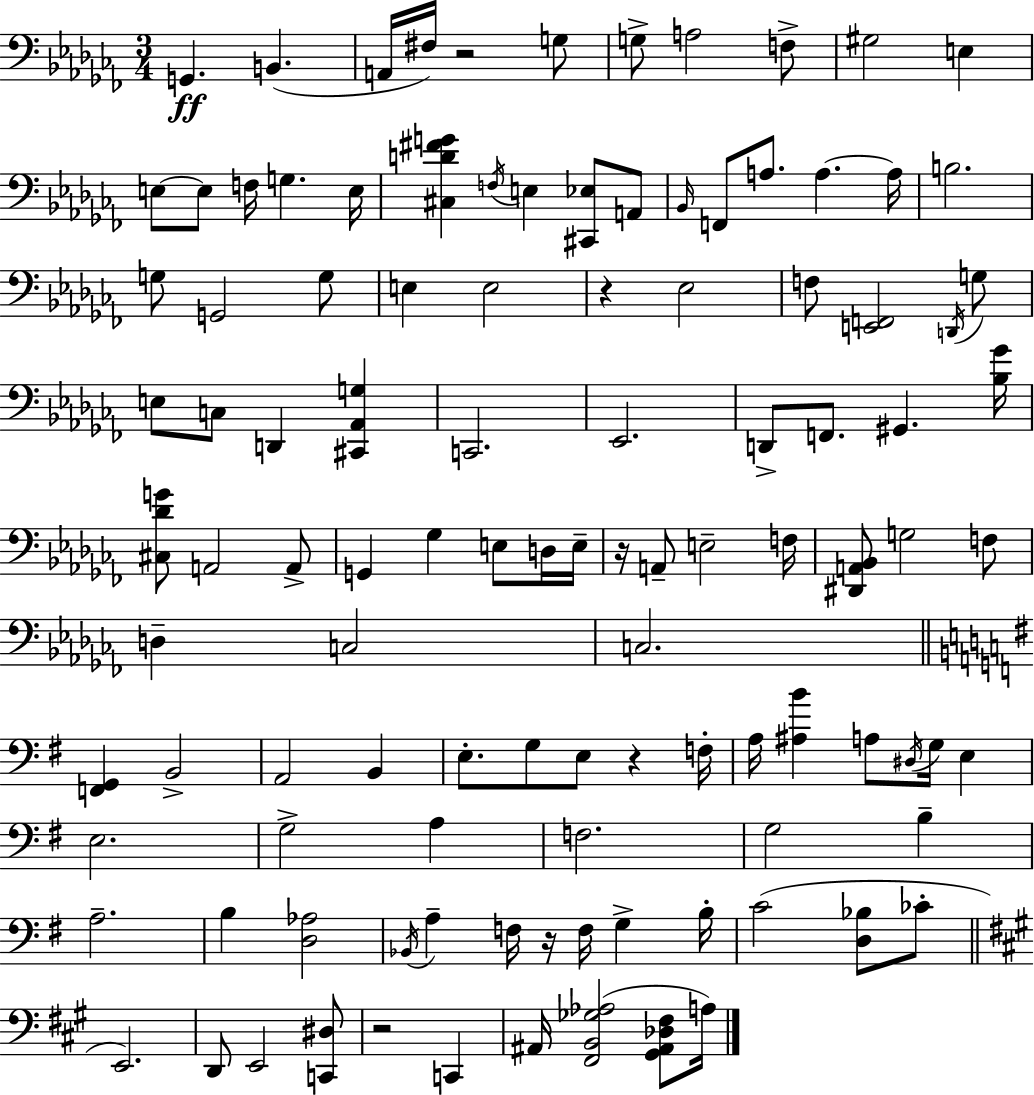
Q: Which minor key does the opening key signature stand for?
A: Ab minor